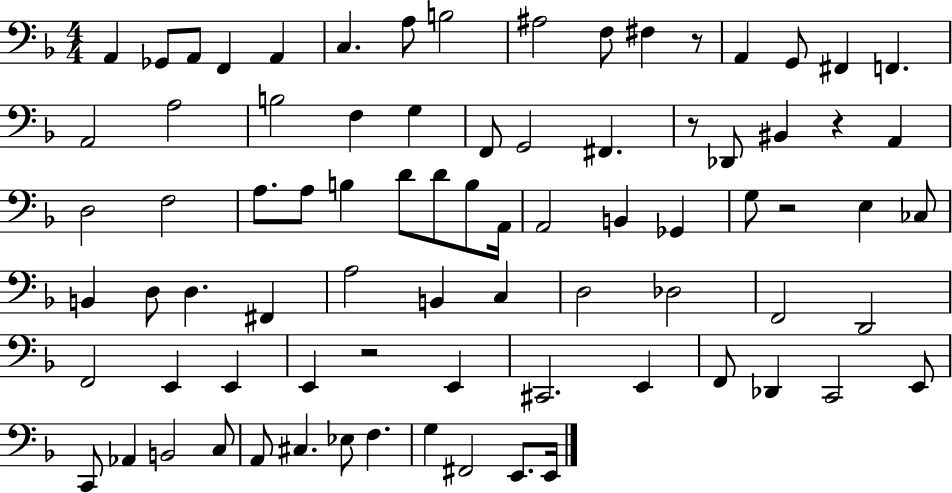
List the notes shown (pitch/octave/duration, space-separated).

A2/q Gb2/e A2/e F2/q A2/q C3/q. A3/e B3/h A#3/h F3/e F#3/q R/e A2/q G2/e F#2/q F2/q. A2/h A3/h B3/h F3/q G3/q F2/e G2/h F#2/q. R/e Db2/e B#2/q R/q A2/q D3/h F3/h A3/e. A3/e B3/q D4/e D4/e B3/e A2/s A2/h B2/q Gb2/q G3/e R/h E3/q Cb3/e B2/q D3/e D3/q. F#2/q A3/h B2/q C3/q D3/h Db3/h F2/h D2/h F2/h E2/q E2/q E2/q R/h E2/q C#2/h. E2/q F2/e Db2/q C2/h E2/e C2/e Ab2/q B2/h C3/e A2/e C#3/q. Eb3/e F3/q. G3/q F#2/h E2/e. E2/s